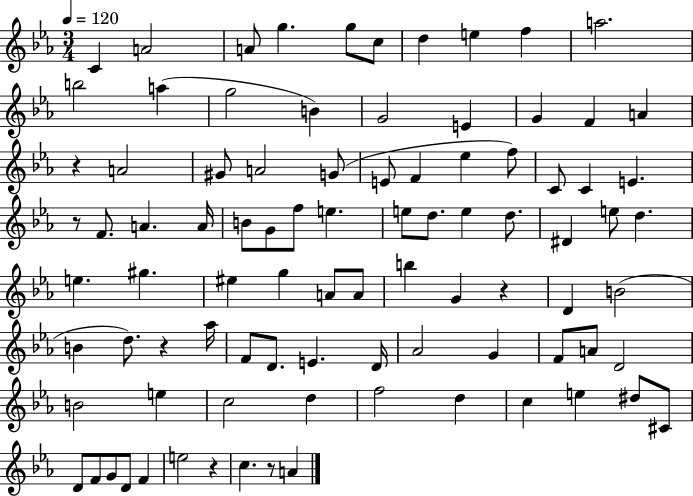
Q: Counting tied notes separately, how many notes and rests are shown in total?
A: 90